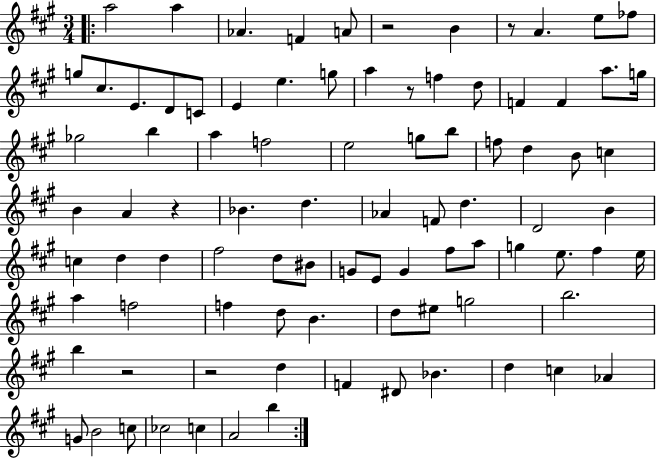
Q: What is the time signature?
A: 3/4